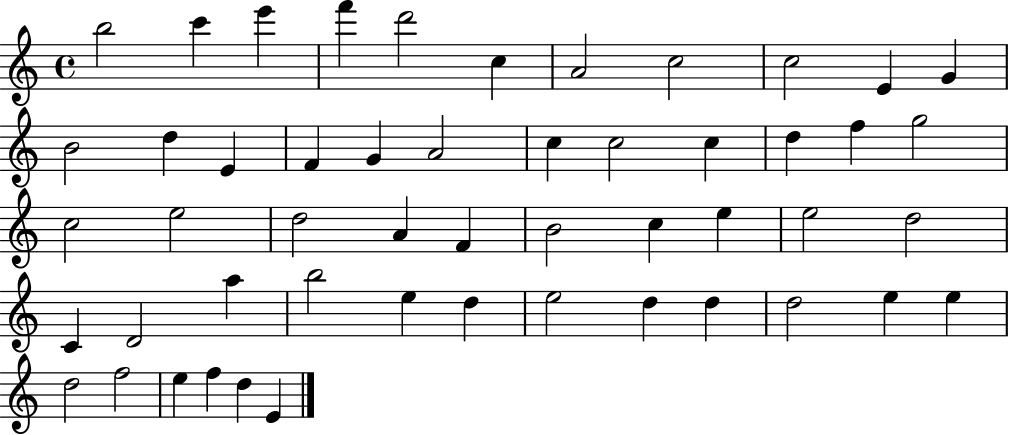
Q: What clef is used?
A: treble